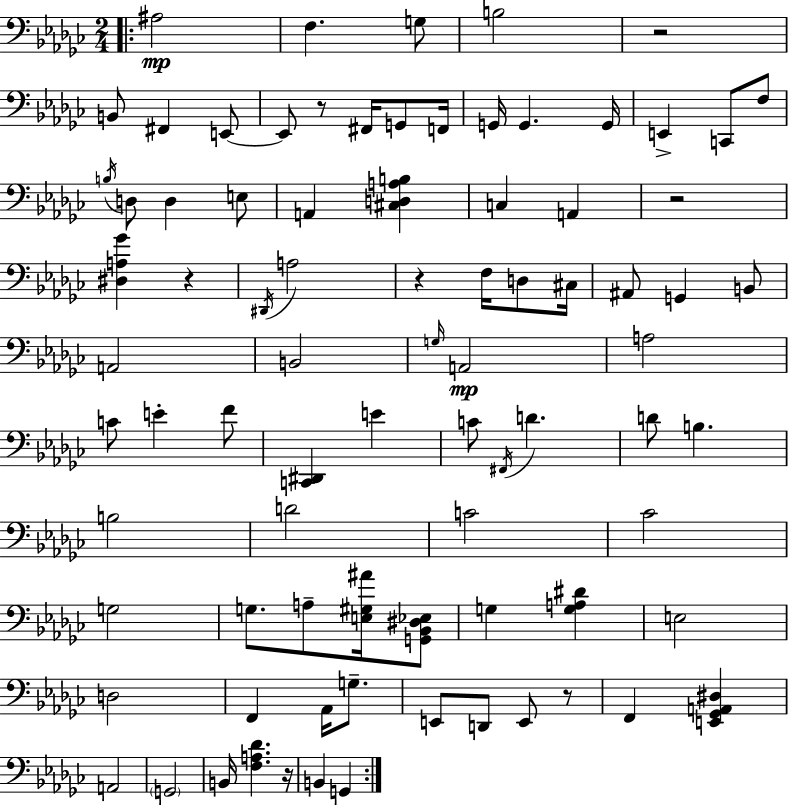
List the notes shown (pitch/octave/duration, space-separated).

A#3/h F3/q. G3/e B3/h R/h B2/e F#2/q E2/e E2/e R/e F#2/s G2/e F2/s G2/s G2/q. G2/s E2/q C2/e F3/e {B3/s} D3/e D3/q E3/e A2/q [C#3,D3,A3,B3]/q C3/q A2/q R/h [D#3,A3,Gb4]/q R/q {D#2/s} A3/h R/q F3/s D3/e C#3/s A#2/e G2/q B2/e A2/h B2/h {G3/s} A2/h A3/h C4/e E4/q F4/e [C2,D#2]/q E4/q C4/e {F#2/s} D4/q. D4/e B3/q. B3/h D4/h C4/h Cb4/h G3/h G3/e. A3/e [E3,G#3,A#4]/s [G2,Bb2,D#3,Eb3]/e G3/q [G3,A3,D#4]/q E3/h D3/h F2/q Ab2/s G3/e. E2/e D2/e E2/e R/e F2/q [E2,Gb2,A2,D#3]/q A2/h G2/h B2/s [F3,A3,Db4]/q. R/s B2/q G2/q